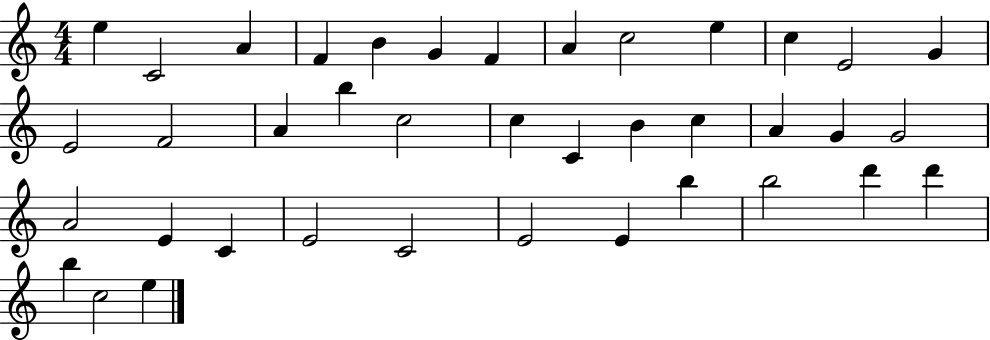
E5/q C4/h A4/q F4/q B4/q G4/q F4/q A4/q C5/h E5/q C5/q E4/h G4/q E4/h F4/h A4/q B5/q C5/h C5/q C4/q B4/q C5/q A4/q G4/q G4/h A4/h E4/q C4/q E4/h C4/h E4/h E4/q B5/q B5/h D6/q D6/q B5/q C5/h E5/q